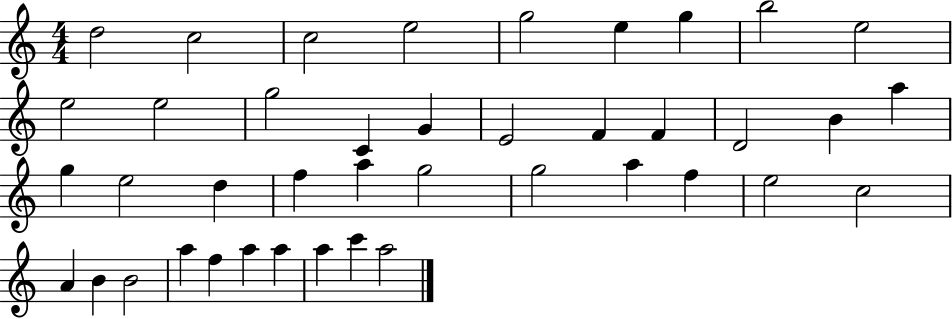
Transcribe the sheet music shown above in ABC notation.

X:1
T:
M:4/4
L:1/8
K:C
d4 c4 | c4 e4 | g4 e2 g2 | b4 e4 |
e4 e4 | g4 C2 G2 | E4 F2 F2 | D4 B2 a2 |
g2 e4 d2 | f2 a2 g4 | g4 a2 f2 | e4 c4 |
A2 B2 B4 | a2 f2 a2 a2 | a2 c'2 a4 |]